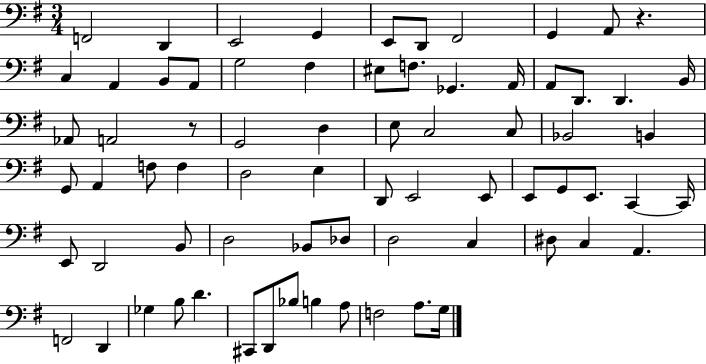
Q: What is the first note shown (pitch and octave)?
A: F2